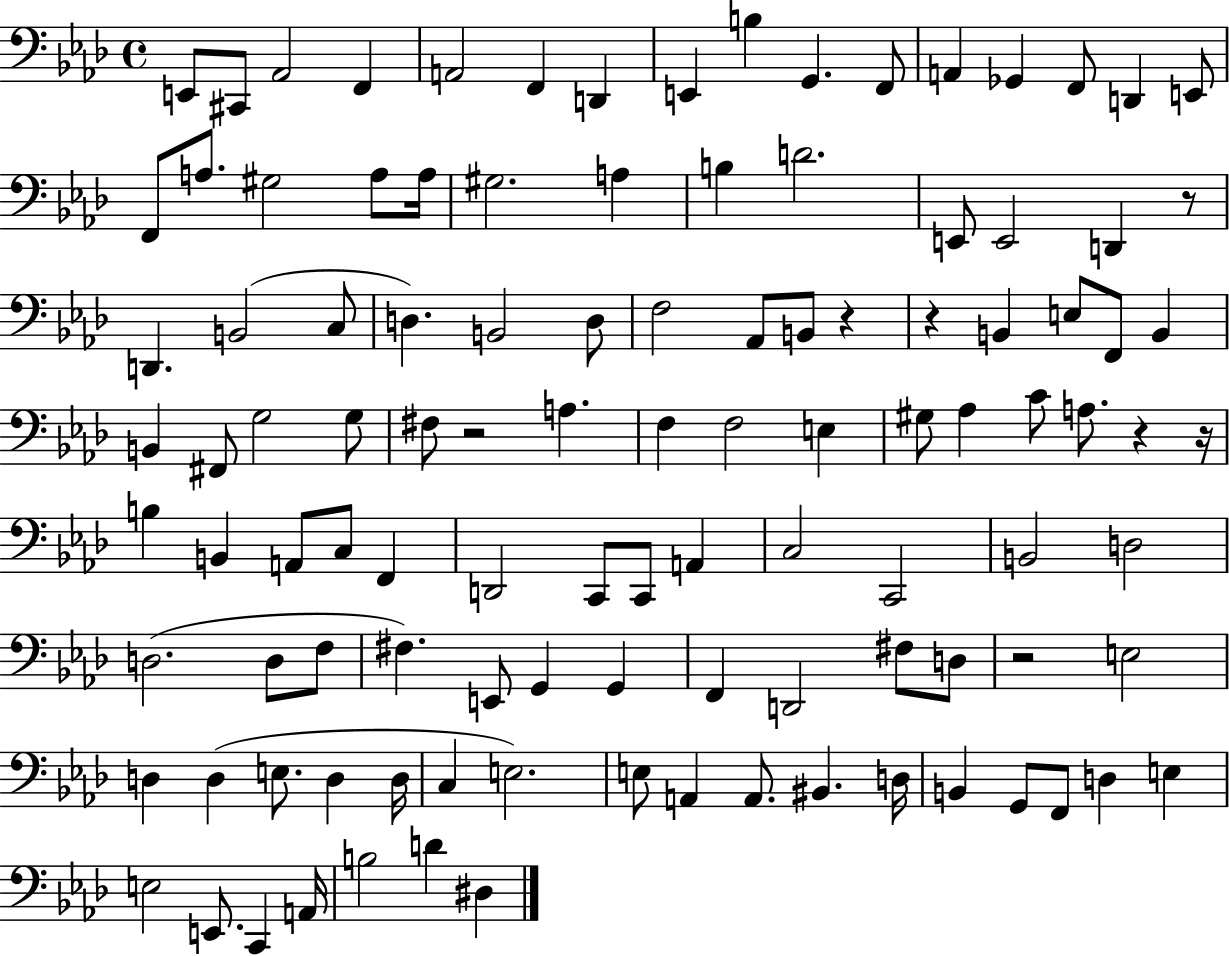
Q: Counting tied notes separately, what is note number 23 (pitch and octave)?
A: A3